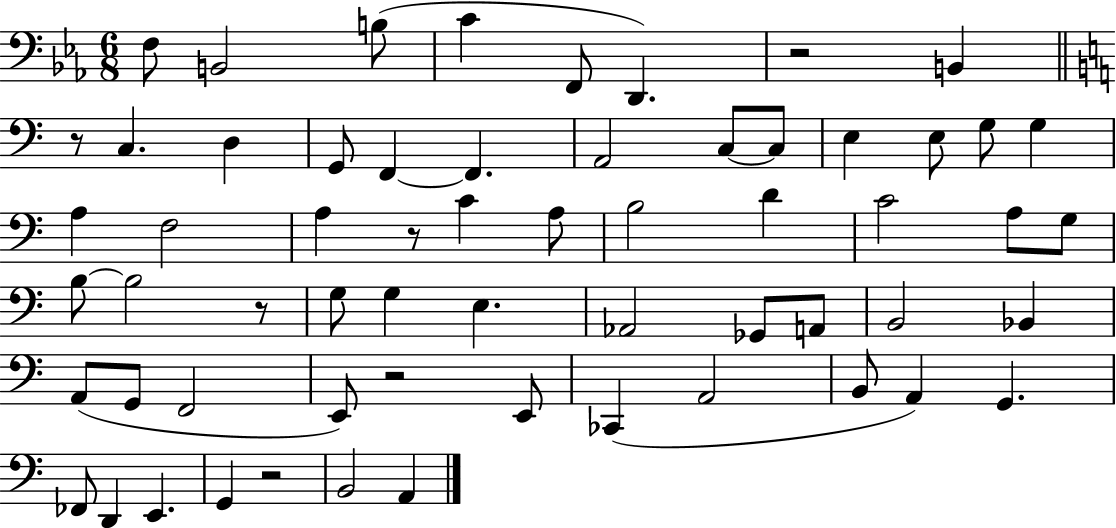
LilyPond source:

{
  \clef bass
  \numericTimeSignature
  \time 6/8
  \key ees \major
  f8 b,2 b8( | c'4 f,8 d,4.) | r2 b,4 | \bar "||" \break \key c \major r8 c4. d4 | g,8 f,4~ f,4. | a,2 c8~ c8 | e4 e8 g8 g4 | \break a4 f2 | a4 r8 c'4 a8 | b2 d'4 | c'2 a8 g8 | \break b8~ b2 r8 | g8 g4 e4. | aes,2 ges,8 a,8 | b,2 bes,4 | \break a,8( g,8 f,2 | e,8) r2 e,8 | ces,4( a,2 | b,8 a,4) g,4. | \break fes,8 d,4 e,4. | g,4 r2 | b,2 a,4 | \bar "|."
}